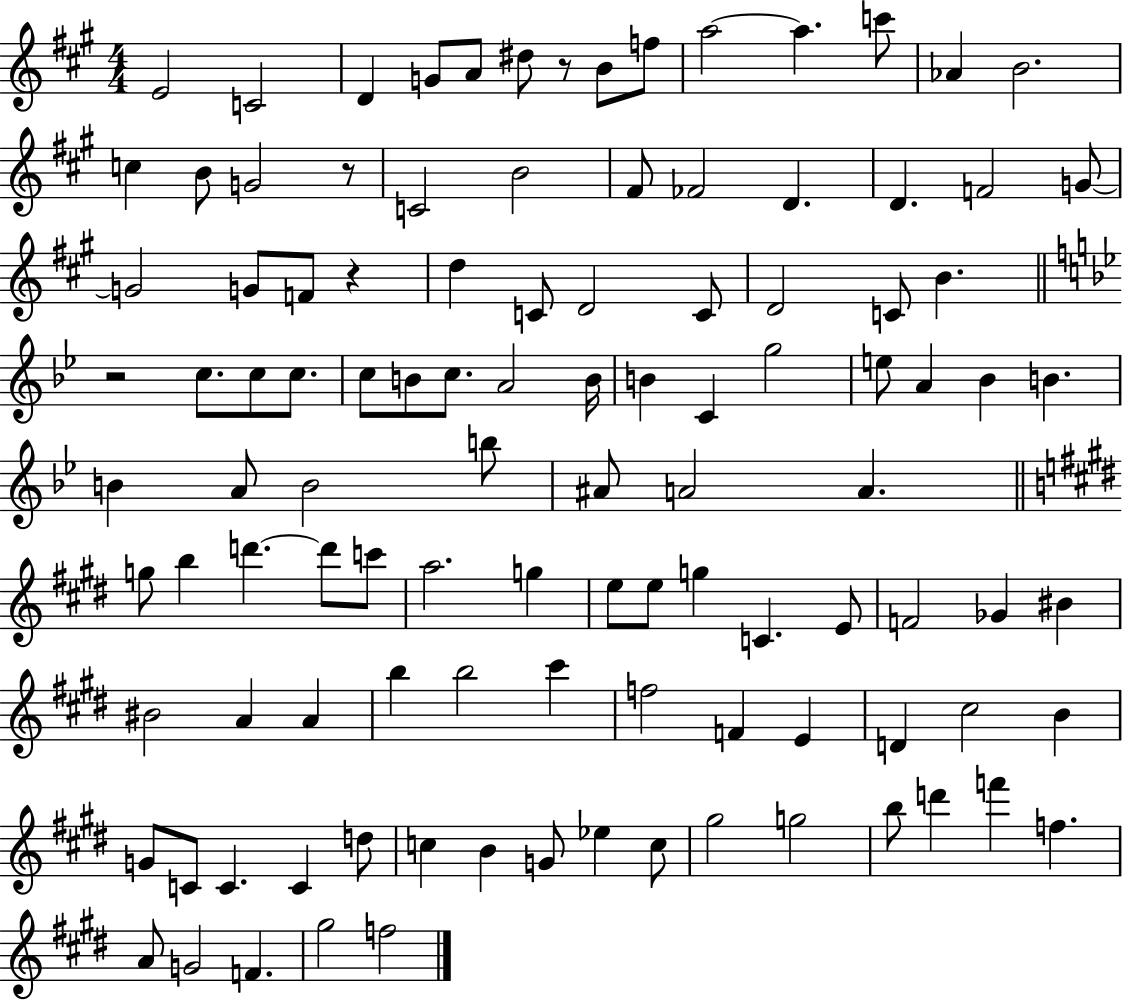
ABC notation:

X:1
T:
M:4/4
L:1/8
K:A
E4 =C4 | D2 =G A ^d z B =f | a4- a3 =c' | _A2 B6 |
=c2 B =G4 z | =C4 B4 | F _F4 D3 | D3 =F4 =G- |
=G4 =G =F z2 | d2 =C D4 =C | D4 =C B3 ||
K:Bb
z4 c3/2 c c3/2 | c =B c3/2 A4 =B/2 | =B2 C2 g4 | =e A2 B2 =B3 |
=B2 A =B4 =b | ^A =A4 =A3 ||
K:E
=g b2 =d'3- =d' =c' | a6 =g2 | e e =g2 =C3 E | =F4 _G2 ^B2 |
^B4 A2 A2 | b2 b4 c'2 | =f4 =F2 E2 | =D2 c4 B2 |
=G =C =C3 =C2 =d | =c2 B2 =G _e2 =c | g4 =g4 | b =d'2 =f'2 =f3 |
A =G4 =F3 | g4 =f4 |]